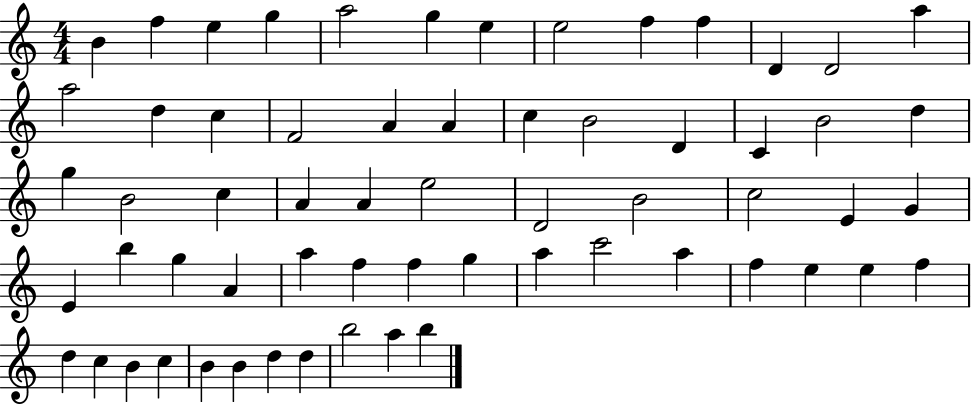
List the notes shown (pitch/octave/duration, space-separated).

B4/q F5/q E5/q G5/q A5/h G5/q E5/q E5/h F5/q F5/q D4/q D4/h A5/q A5/h D5/q C5/q F4/h A4/q A4/q C5/q B4/h D4/q C4/q B4/h D5/q G5/q B4/h C5/q A4/q A4/q E5/h D4/h B4/h C5/h E4/q G4/q E4/q B5/q G5/q A4/q A5/q F5/q F5/q G5/q A5/q C6/h A5/q F5/q E5/q E5/q F5/q D5/q C5/q B4/q C5/q B4/q B4/q D5/q D5/q B5/h A5/q B5/q